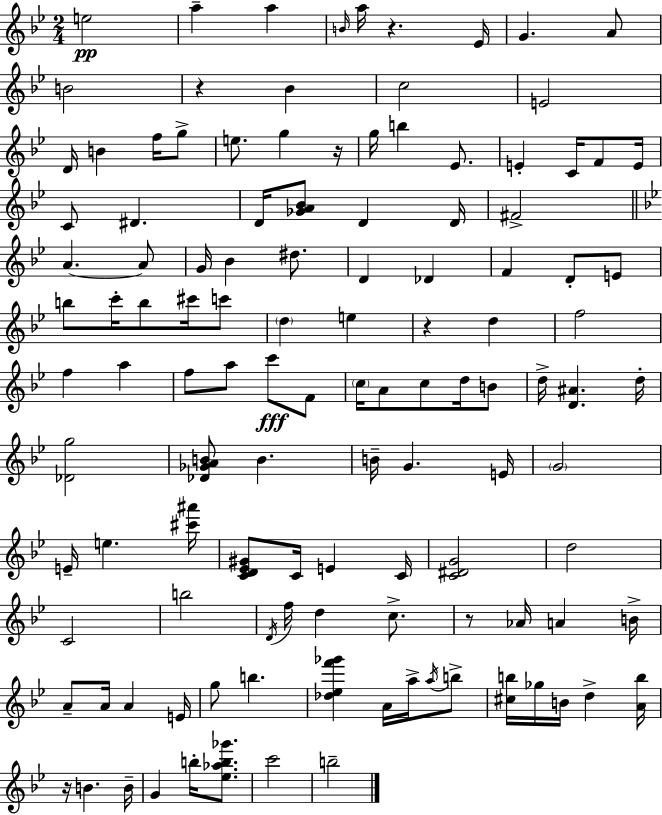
X:1
T:
M:2/4
L:1/8
K:Bb
!pp!=e4 | !tenuto!a2 a2 | {=B/2} a/2 z3 E/2 | G3 A |
=B4 | z2 B2 | c4 | =E4 |
D/2 =B2 f/2 !accent!g | =e3/2 g2 z/2 | g/2 =b2 E3/2 | .=E2 C/2 F =E/2 |
C ^D3 | D/2 [_GAB] D2 D/2 | !accent!^F4 ||
K:Gm
A3- A | G/2 B2 ^d3/2 | D2 _D2 | F2 .D =E |
=b .c'/2 =b ^c'/2 =c' | d2 =e2 | z2 d2 | f4 |
f2 a2 | f a !fff!c' F | c/2 A c d/2 =B | !accent!d/2 [D^A]3 .d/2 |
[_Dg]4 | [_D_GA=B] =B3 | !tenuto!=B/2 G3 =E/2 | G4 |
!tenuto!=E/2 =e3 [^c'^a']/2 | [CDE^G] C/2 =E2 C/2 | [C^DG]4 | d4 |
C4 | =b4 | {/D/2} f/2 d2 !accent!c3/2 | z _A/2 =A2 !accent!=B/2 |
!tenuto!A A/2 A2 =E/2 | g =b3 | [_def'_g']2 A/2 !accent!a/2 {/a/2} !accent!=b | [^c=b]/2 _g/2 =B/2 !accent!d2 [A=b]/2 |
z/2 =B3 !tenuto!=B/2 | G2 .=b/2 [e_a=b_g']3/2 | c'4 | !tenuto!=b4 |]